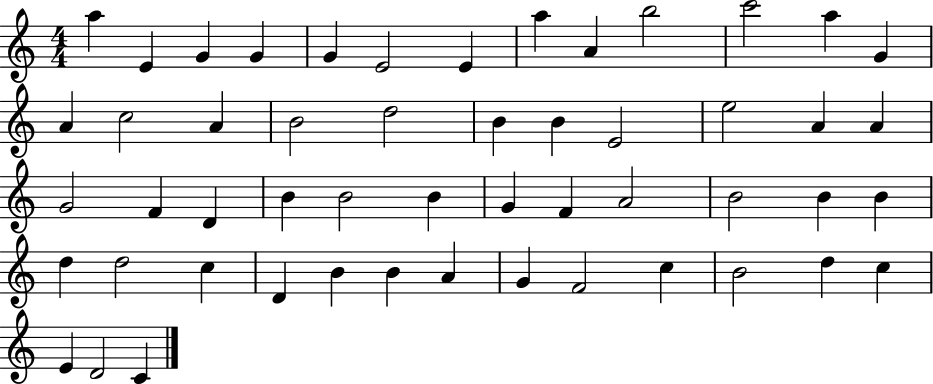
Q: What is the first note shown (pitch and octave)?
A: A5